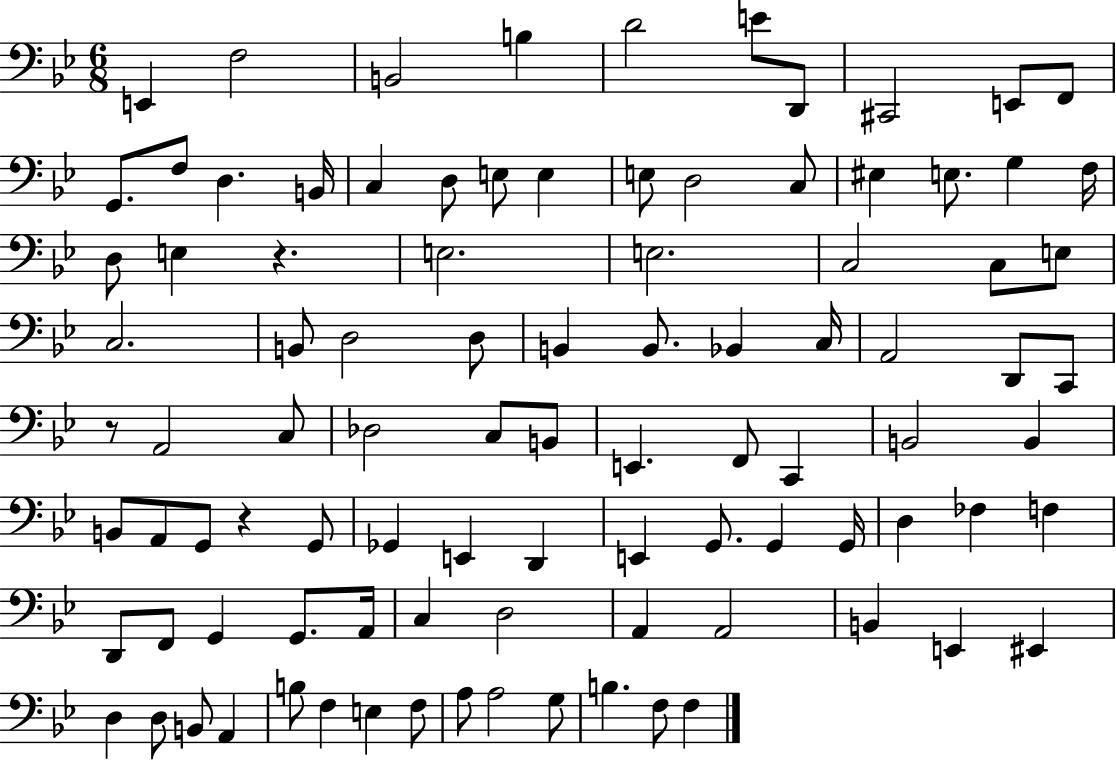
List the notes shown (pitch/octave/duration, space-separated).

E2/q F3/h B2/h B3/q D4/h E4/e D2/e C#2/h E2/e F2/e G2/e. F3/e D3/q. B2/s C3/q D3/e E3/e E3/q E3/e D3/h C3/e E#3/q E3/e. G3/q F3/s D3/e E3/q R/q. E3/h. E3/h. C3/h C3/e E3/e C3/h. B2/e D3/h D3/e B2/q B2/e. Bb2/q C3/s A2/h D2/e C2/e R/e A2/h C3/e Db3/h C3/e B2/e E2/q. F2/e C2/q B2/h B2/q B2/e A2/e G2/e R/q G2/e Gb2/q E2/q D2/q E2/q G2/e. G2/q G2/s D3/q Fb3/q F3/q D2/e F2/e G2/q G2/e. A2/s C3/q D3/h A2/q A2/h B2/q E2/q E#2/q D3/q D3/e B2/e A2/q B3/e F3/q E3/q F3/e A3/e A3/h G3/e B3/q. F3/e F3/q